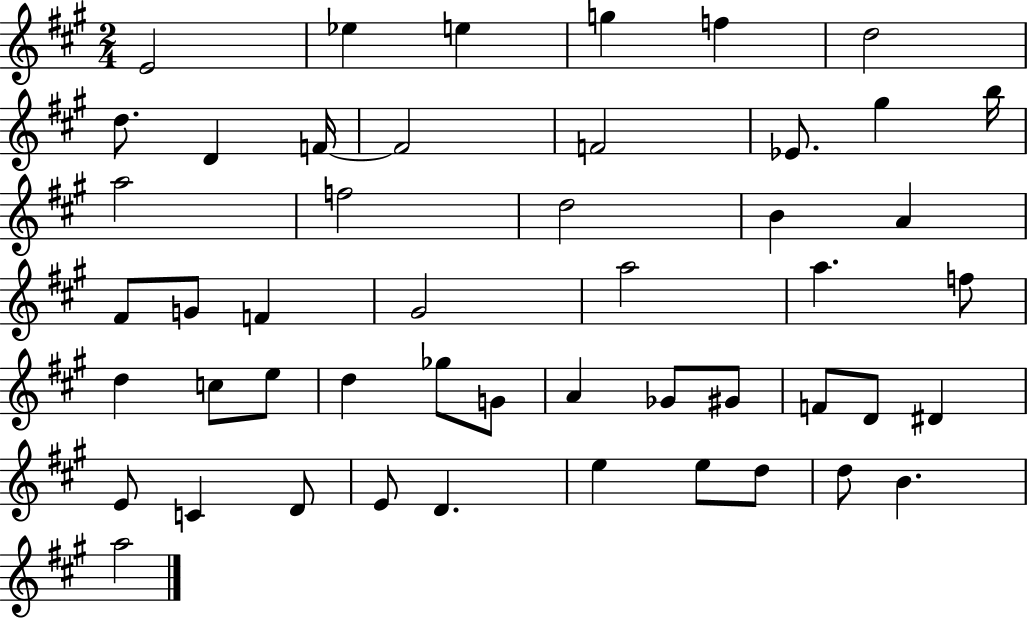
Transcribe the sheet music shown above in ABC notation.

X:1
T:
M:2/4
L:1/8
K:A
E4 | _e2 =e2 | =g2 =f2 | d4 |
d3/2 D2 =F/2- | =F4 | =F4 | _E3/2 g2 b/2 |
a4 | =f4 | d4 | B2 A2 |
F =G =F2 | G4 | a4 | a3 =f |
d2 =c e | d2 _g =G | A2 _G ^G | =F D ^D2 |
E =C2 D | E D3 | e2 e d | d B3 |
a4 |]